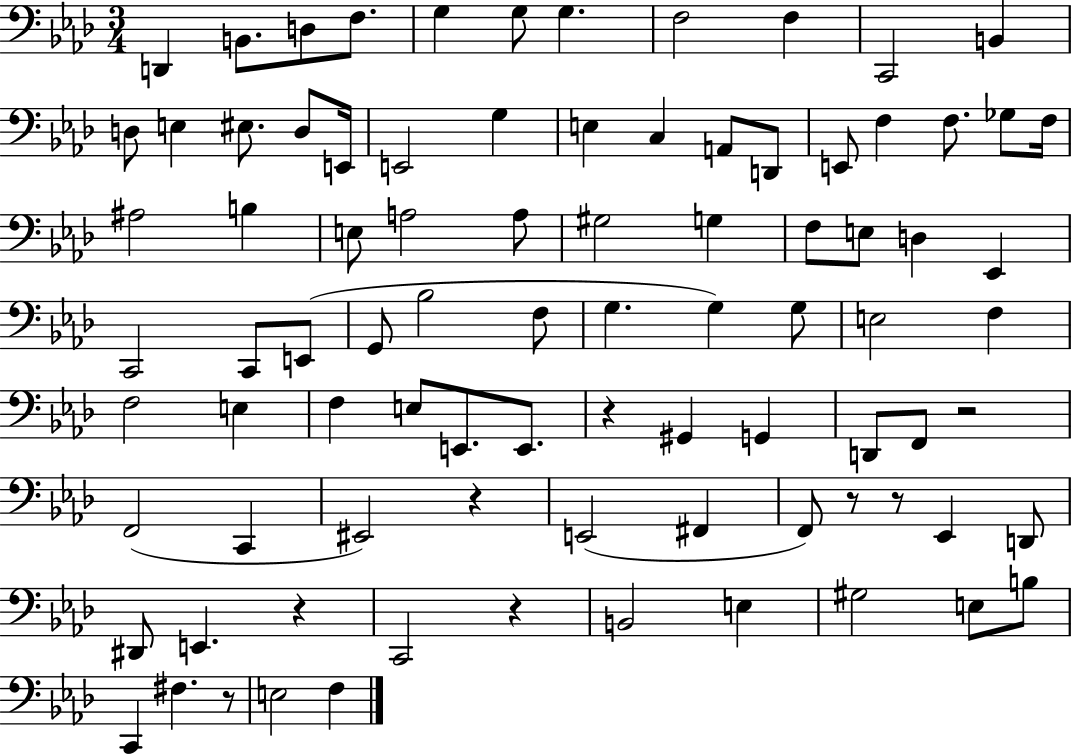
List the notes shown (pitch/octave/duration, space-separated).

D2/q B2/e. D3/e F3/e. G3/q G3/e G3/q. F3/h F3/q C2/h B2/q D3/e E3/q E#3/e. D3/e E2/s E2/h G3/q E3/q C3/q A2/e D2/e E2/e F3/q F3/e. Gb3/e F3/s A#3/h B3/q E3/e A3/h A3/e G#3/h G3/q F3/e E3/e D3/q Eb2/q C2/h C2/e E2/e G2/e Bb3/h F3/e G3/q. G3/q G3/e E3/h F3/q F3/h E3/q F3/q E3/e E2/e. E2/e. R/q G#2/q G2/q D2/e F2/e R/h F2/h C2/q E#2/h R/q E2/h F#2/q F2/e R/e R/e Eb2/q D2/e D#2/e E2/q. R/q C2/h R/q B2/h E3/q G#3/h E3/e B3/e C2/q F#3/q. R/e E3/h F3/q